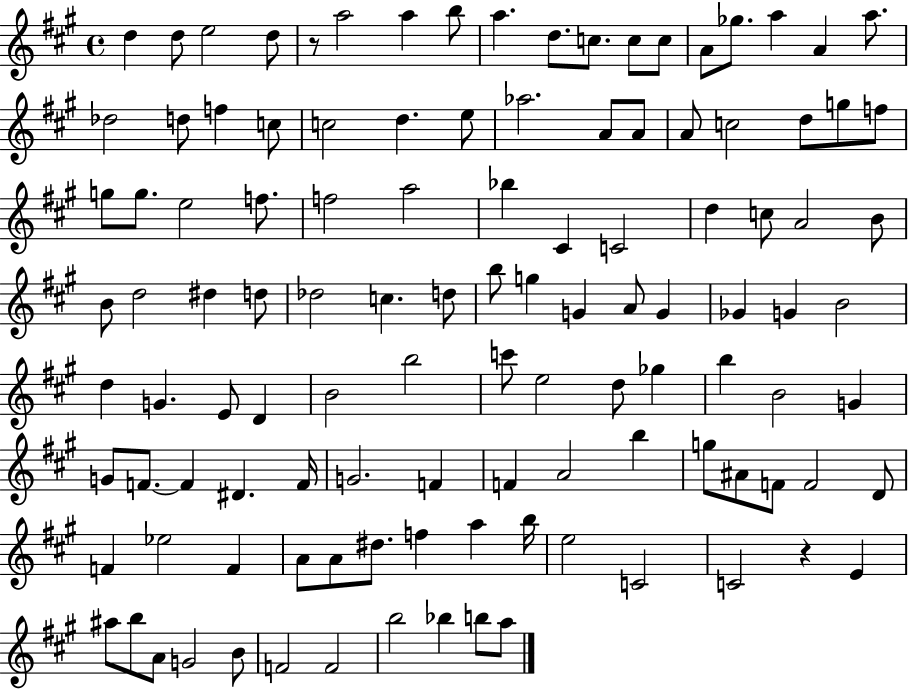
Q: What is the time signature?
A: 4/4